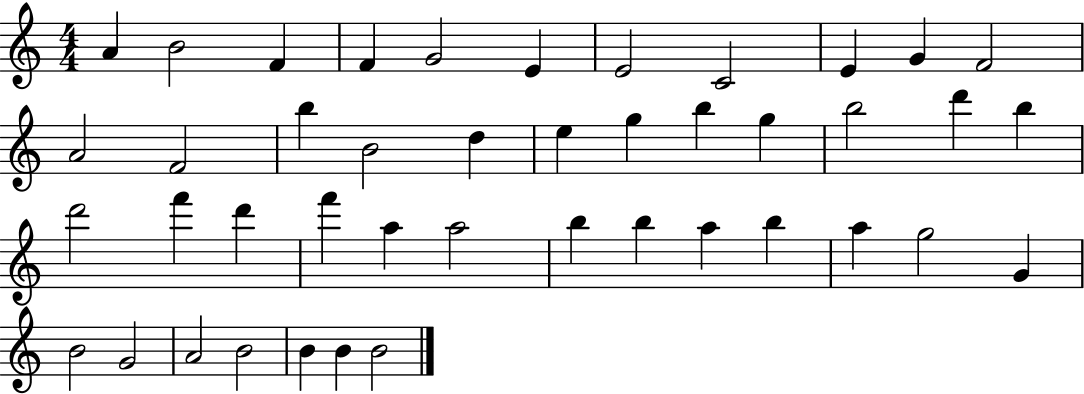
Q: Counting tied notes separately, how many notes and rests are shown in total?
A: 43